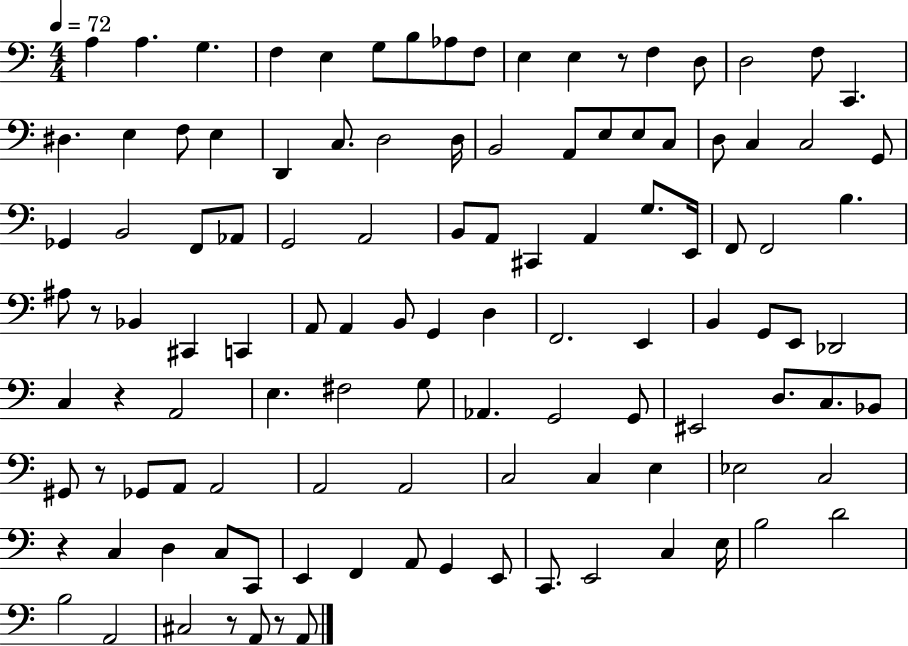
{
  \clef bass
  \numericTimeSignature
  \time 4/4
  \key c \major
  \tempo 4 = 72
  a4 a4. g4. | f4 e4 g8 b8 aes8 f8 | e4 e4 r8 f4 d8 | d2 f8 c,4. | \break dis4. e4 f8 e4 | d,4 c8. d2 d16 | b,2 a,8 e8 e8 c8 | d8 c4 c2 g,8 | \break ges,4 b,2 f,8 aes,8 | g,2 a,2 | b,8 a,8 cis,4 a,4 g8. e,16 | f,8 f,2 b4. | \break ais8 r8 bes,4 cis,4 c,4 | a,8 a,4 b,8 g,4 d4 | f,2. e,4 | b,4 g,8 e,8 des,2 | \break c4 r4 a,2 | e4. fis2 g8 | aes,4. g,2 g,8 | eis,2 d8. c8. bes,8 | \break gis,8 r8 ges,8 a,8 a,2 | a,2 a,2 | c2 c4 e4 | ees2 c2 | \break r4 c4 d4 c8 c,8 | e,4 f,4 a,8 g,4 e,8 | c,8. e,2 c4 e16 | b2 d'2 | \break b2 a,2 | cis2 r8 a,8 r8 a,8 | \bar "|."
}